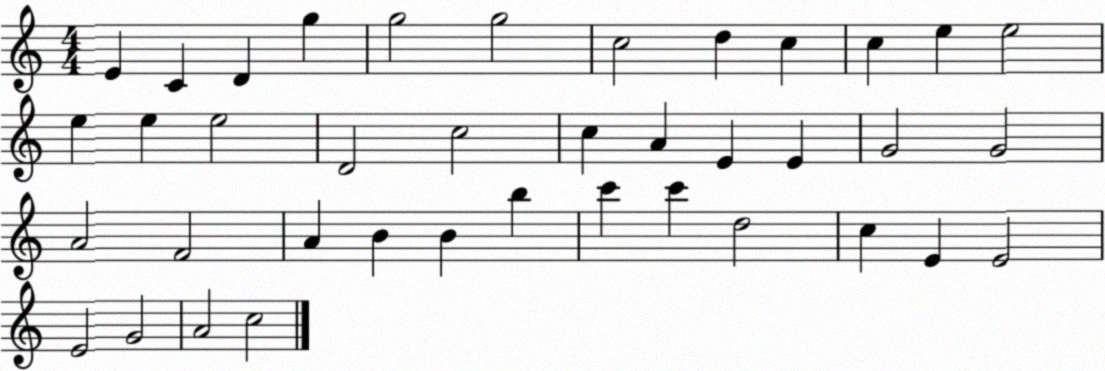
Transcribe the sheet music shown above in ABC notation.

X:1
T:
M:4/4
L:1/8
K:C
E2 C2 D2 g2 | g4 g4 | c4 d2 c2 | c2 e2 e4 |
e2 e2 e4 | D4 c4 | c2 A2 E2 E2 | G4 G4 |
A4 F4 | A2 B2 B2 b2 | c'2 c'2 d4 | c2 E2 E4 |
E4 G4 | A4 c4 |]